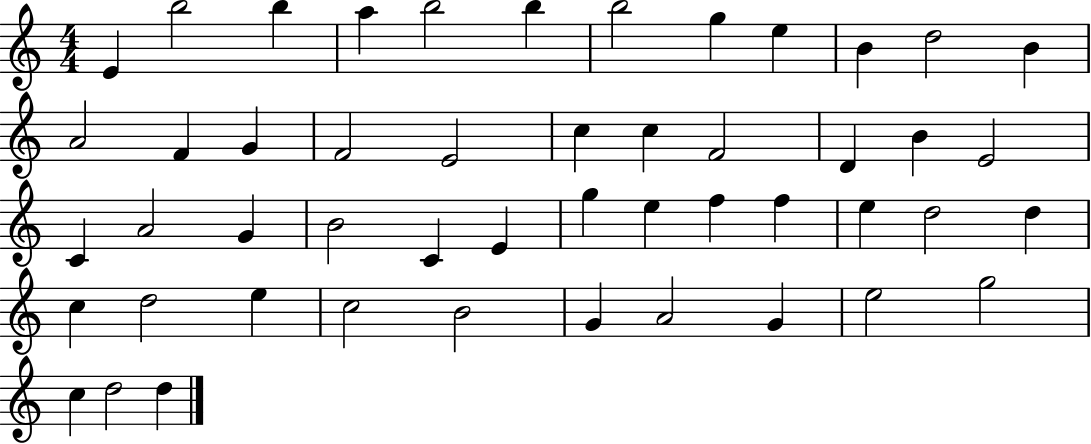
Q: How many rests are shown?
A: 0